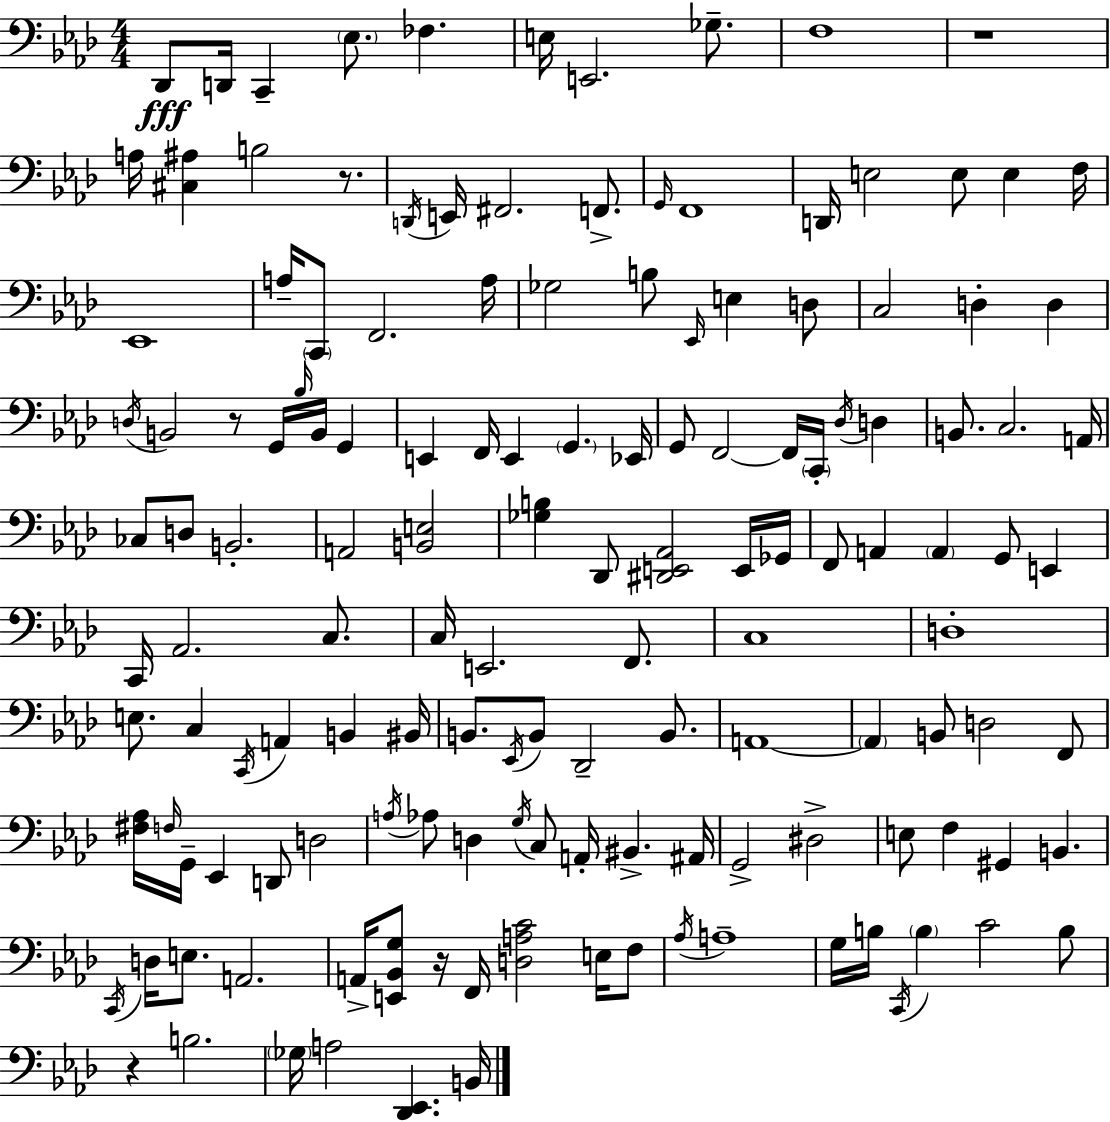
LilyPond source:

{
  \clef bass
  \numericTimeSignature
  \time 4/4
  \key f \minor
  des,8\fff d,16 c,4-- \parenthesize ees8. fes4. | e16 e,2. ges8.-- | f1 | r1 | \break a16 <cis ais>4 b2 r8. | \acciaccatura { d,16 } e,16 fis,2. f,8.-> | \grace { g,16 } f,1 | d,16 e2 e8 e4 f16 | \break ees,1 | a16-- \parenthesize c,8 f,2. a16 | ges2 b8 \grace { ees,16 } e4 d8 | c2 d4-. d4 | \break \acciaccatura { d16 } b,2 r8 g,16 \grace { bes16 } b,16 g,4 | e,4 f,16 e,4 \parenthesize g,4. ees,16 | g,8 f,2~ f,16 \parenthesize c,16-. \acciaccatura { des16 } d4 | b,8. c2. a,16 | \break ces8 d8 b,2.-. | a,2 <b, e>2 | <ges b>4 des,8 <dis, e, aes,>2 e,16 ges,16 | f,8 a,4 \parenthesize a,4 g,8 e,4 | \break c,16 aes,2. c8. | c16 e,2. f,8. | c1 | d1-. | \break e8. c4 \acciaccatura { c,16 } a,4 b,4 bis,16 | b,8. \acciaccatura { ees,16 } b,8 des,2-- b,8. | a,1~ | \parenthesize a,4 b,8 d2 f,8 | \break <fis aes>16 \grace { f16 } g,16-- ees,4 d,8 d2 | \acciaccatura { a16 } aes8 d4 \acciaccatura { g16 } c8 a,16-. bis,4.-> ais,16 | g,2-> dis2-> | e8 f4 gis,4 b,4. | \break \acciaccatura { c,16 } d16 e8. a,2. | a,16-> <e, bes, g>8 r16 f,16 <d a c'>2 e16 f8 | \acciaccatura { aes16 } a1-- | g16 b16 \acciaccatura { c,16 } \parenthesize b4 c'2 b8 | \break r4 b2. | \parenthesize ges16 a2 <des, ees,>4. b,16 | \bar "|."
}